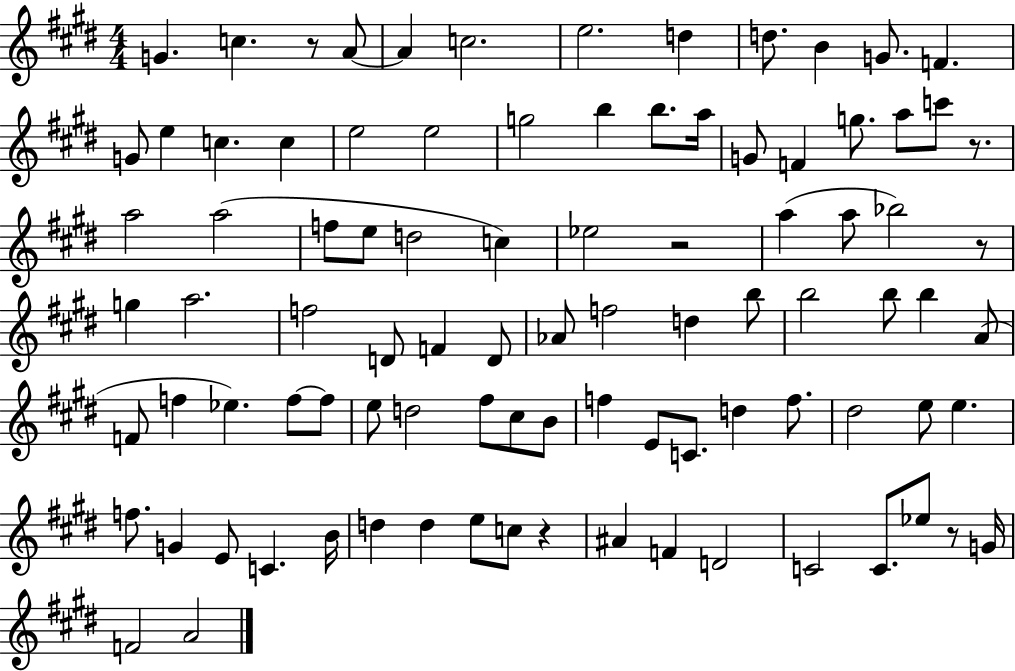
X:1
T:
M:4/4
L:1/8
K:E
=G3 =c3 z A- | A2 =c6 | e6 =d2 | =d3/2 B2 =G3/2 =F3 |
=G e2 =c3 =c2 | e4 e4 | =g4 b2 b3/2 a/2 | =G =F2 =g3/2 a =c' z3/2 |
a4 (a4 | =f e =d4 =c2) | _e4 z4 | (a2 a _b4) z |
=g2 a6 | =f4 =D =F2 =D | _A =f4 =d2 b | b4 b b2 (A |
=F =f2 _e3) =f- =f | e =d4 f c B | =f2 E =C3/2 =d2 =f3/2 | d4 e e3 |
=f3/2 =G2 E =C3 B/2 | =d2 =d2 e =c z2 | ^A2 =F2 =D4 | =C4 =C3/2 _e z =G/2 |
=F4 A4 |]